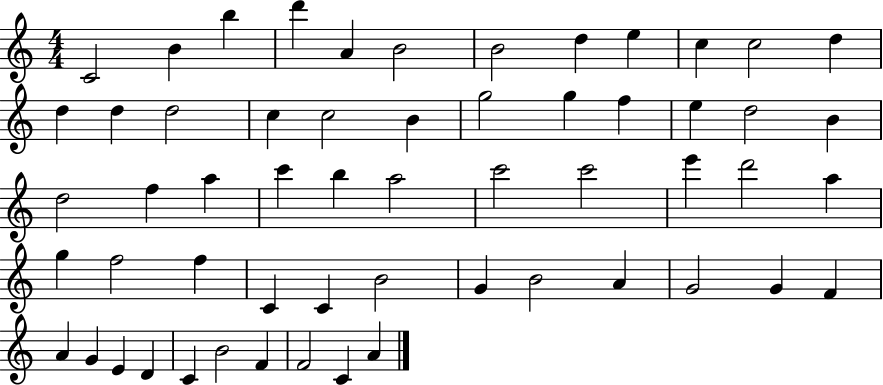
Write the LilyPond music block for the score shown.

{
  \clef treble
  \numericTimeSignature
  \time 4/4
  \key c \major
  c'2 b'4 b''4 | d'''4 a'4 b'2 | b'2 d''4 e''4 | c''4 c''2 d''4 | \break d''4 d''4 d''2 | c''4 c''2 b'4 | g''2 g''4 f''4 | e''4 d''2 b'4 | \break d''2 f''4 a''4 | c'''4 b''4 a''2 | c'''2 c'''2 | e'''4 d'''2 a''4 | \break g''4 f''2 f''4 | c'4 c'4 b'2 | g'4 b'2 a'4 | g'2 g'4 f'4 | \break a'4 g'4 e'4 d'4 | c'4 b'2 f'4 | f'2 c'4 a'4 | \bar "|."
}